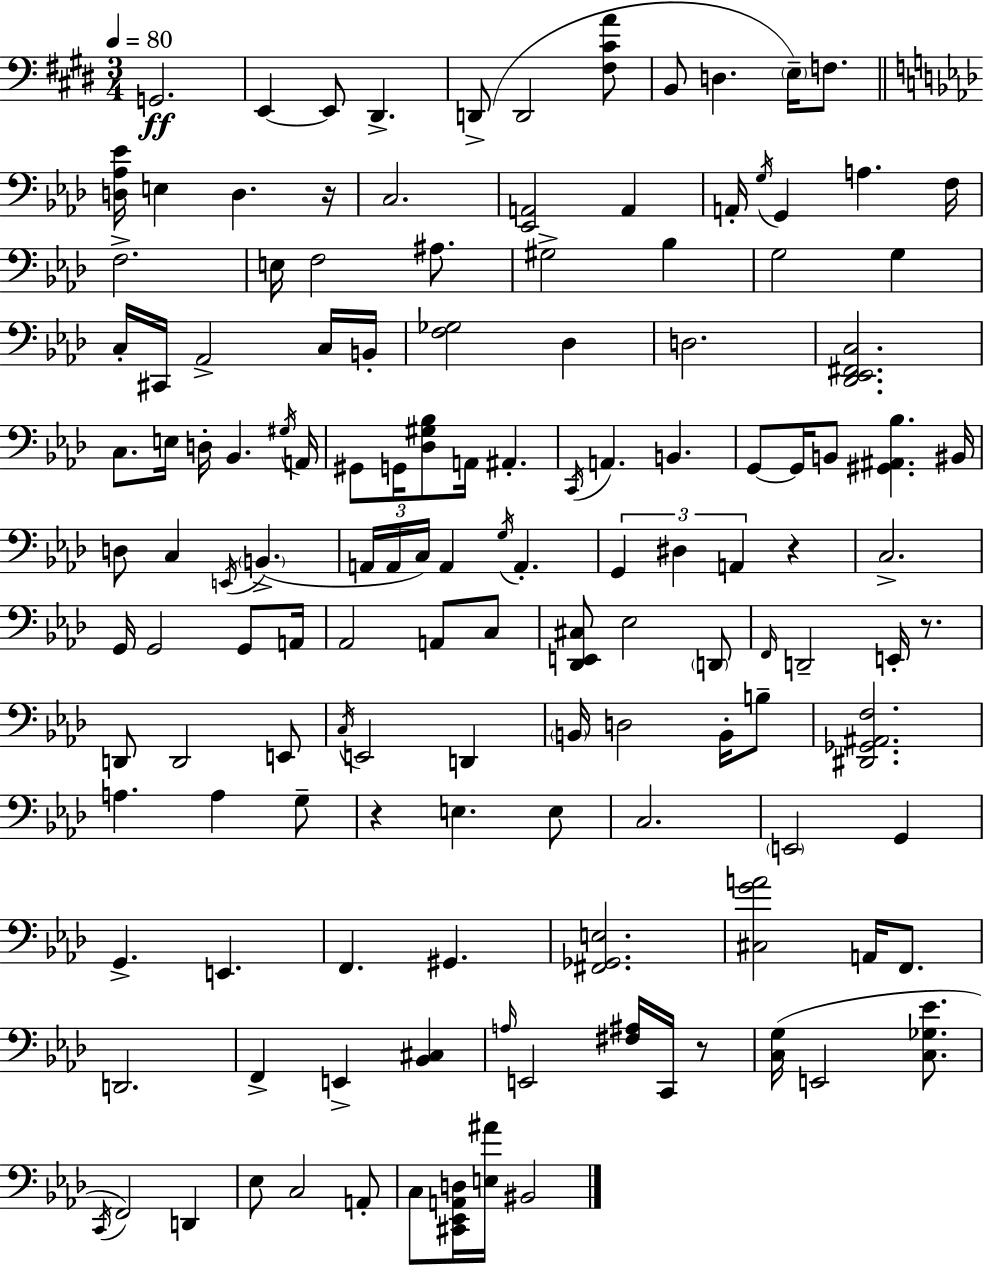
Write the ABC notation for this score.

X:1
T:
M:3/4
L:1/8
Q:1/4=80
K:E clef=bass
!ff!=G,,6 | E,,2- E,, !accent!D,,3 | (!accent!=D,, =D,,4 [F,CA] | B,, =D,3 !tenuto!E,/2) =F,3/2 ||
K:Ab clef=bass
[=D,A,E]/2 =E,2 =D,3 z/2 | C,6 | [E,,=A,,]4 =A,,2 | .=A,,/2 {/G,/2} G,,2 =A,3 F,/2 |
!accent!F,6 | =E,/2 F,4 ^A,3/2 | !accent!^G,4 B,2 | G,4 G,2 |
.C,/2 ^C,,/2 !accent!A,,4 =C,/2 .=B,,/2 | [F,_G,]4 D,2 | =D,6 | [D,,E,,^F,,C,]6 |
C,3/2 =E,/2 .=D,/2 B,,3 {/^G,/2} =A,,/2 | ^G,, =G,,/2 [D,^G,B,] =A,,/2 .^A,,3 | {/C,,/2} =A,,3 =B,,3 | G,,- G,,/2 =B,, [^G,,^A,,_B,]3 ^B,,/2 |
=D, C,2 {/=E,,/2} (!accent!=B,,3 | (3=A,,/2 =A,,/2 C,/2) =A,,2 {/G,/2} .=A,,3 | (3G,,2 ^D,2 =A,,2 z2 | !accent!C,6 |
G,,/2 G,,4 G,, =A,,/2 | A,,4 =A,, C, | [D,,=E,,^C,] _E,4 =D,, | {F,,/2} !tenuto!=D,,4 .=E,,/2 z3/2 |
=D,, =D,,4 =E,, | {/C,/2} =E,,4 =D,,2 | =B,,/2 =D,4 .=B,,/2 !tenuto!=B, | [^D,,_G,,^A,,F,]6 |
=A,3 =A,2 !tenuto!G, | z2 =E,3 =E, | C,6 | =E,,4 G,,2 |
!accent!G,,3 =E,,3 | F,,3 ^G,,3 | [^F,,_G,,=E,]6 | [^C,G=A]4 =A,,/2 F,,3/2 |
=D,,6 | !accent!F,,2 !accent!=E,,2 [B,,^C,]2 | {=A,/2} =E,,4 [^F,^A,]/2 C,,/2 z | ([C,G,]/2 =E,,4 [C,_G,_E]3/2 |
{/C,,/2} F,,4) =D,,2 | E, C,4 .=A,, | C, [^C,,E,,=A,,=D,]/2 [=E,^A]/2 ^B,,4 |]